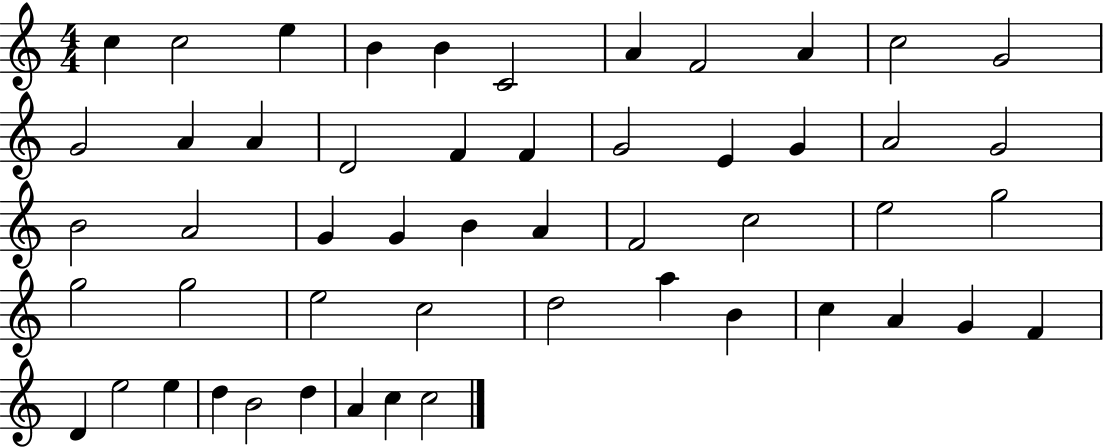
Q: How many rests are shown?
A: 0